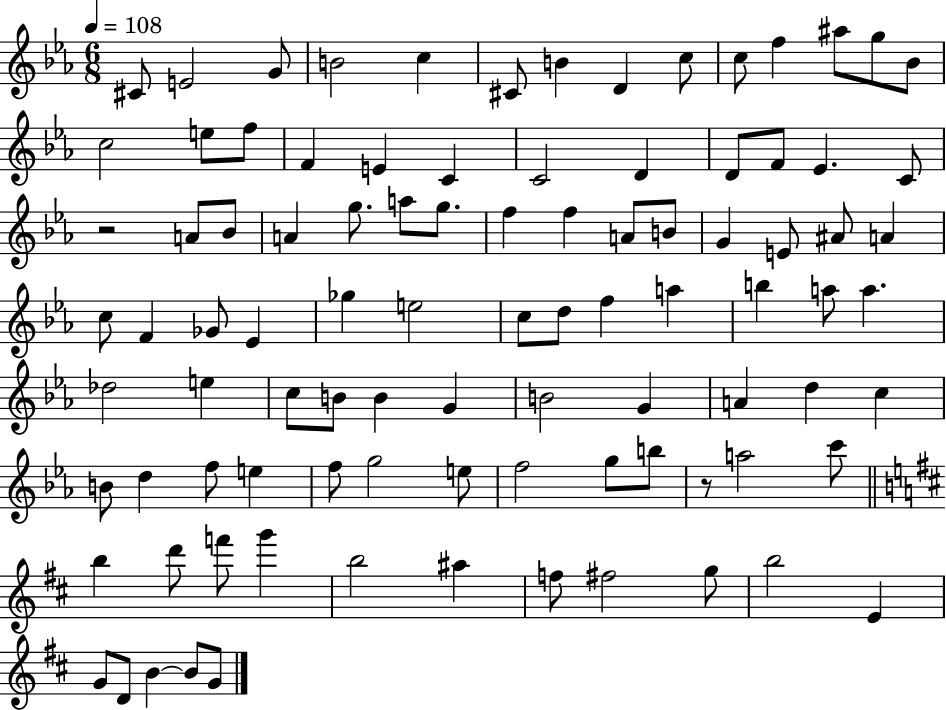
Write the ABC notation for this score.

X:1
T:
M:6/8
L:1/8
Q:1/4=108
K:Eb
^C =E4 G | =B4 c2 | ^C =B2 D2 =c | c f2 ^a g B |
c4 =e f | F2 =E2 C2 | C4 D2 | D F E3 C |
z4 =A B | =A2 g3/2 =a g3/2 | f2 f2 =A =B | G2 =E ^A =A2 |
c F2 _G E2 | _g2 =e4 | c d f2 =a2 | =b2 =a =a3 |
_d4 =e2 | c =B =B2 G2 | =B4 G2 | =A2 d2 c2 |
=B d2 f =e2 | f g4 =e | f4 g =b | z =a4 c' ||
K:D
b2 d' =f' g'2 | b4 ^a2 | =f ^f4 g | b4 E2 |
G D B2- B G |]